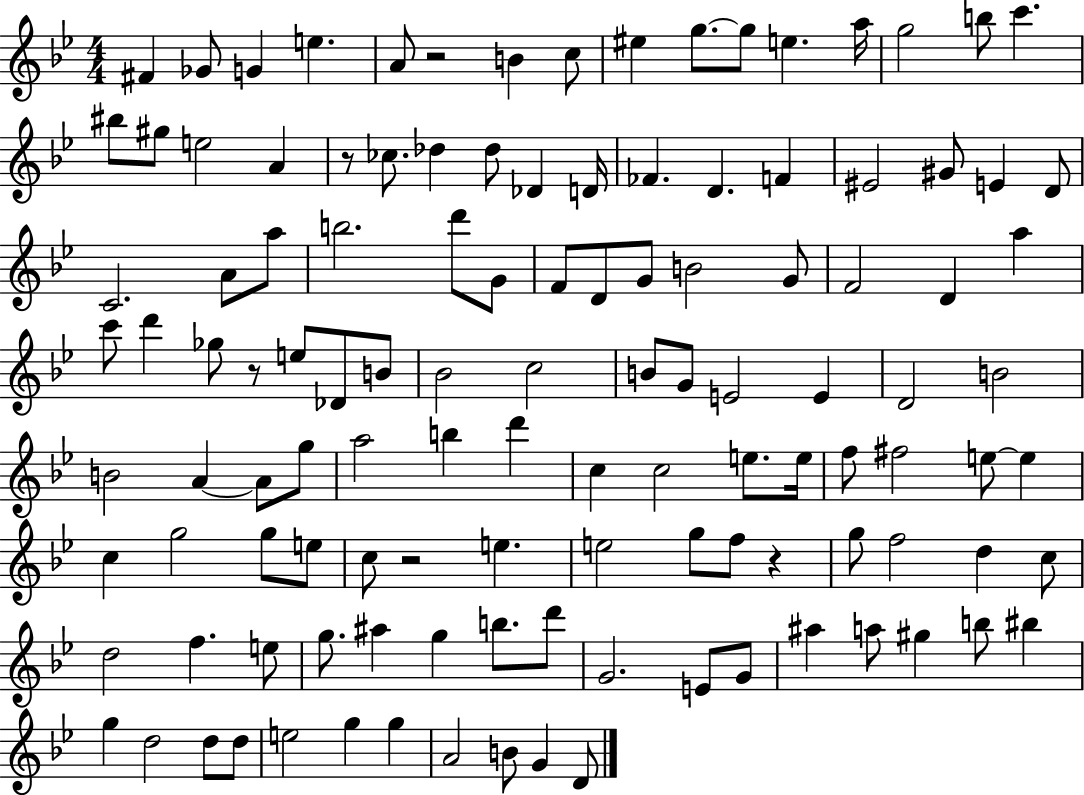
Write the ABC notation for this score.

X:1
T:
M:4/4
L:1/8
K:Bb
^F2 _G =G2 =e3 | A z4 =B2 c | ^e2 g3/2- g =e3 a/2 | g4 =b c'3 |
^b ^g =e4 A2 | z _c3/2 _d2 _d _D2 =D/2 | _F3 D3 =F2 | ^E4 ^G =E2 D |
C6 A a | =b6 d' G | F D G =B4 G | F4 D2 a2 |
c' d'2 _g z =e _D =B | B4 c4 | =B G =E4 =E2 | D4 =B4 |
=B4 A2- A g | a4 =b2 d'2 | c2 c4 =e3/2 =e/2 | f ^f4 =e- =e2 |
c2 g4 g =e | c z4 =e3 | =e4 g f z2 | g f4 d2 c |
d4 f3 =e | g3/2 ^a2 g2 =b3/2 d' | G6 =E G | ^a2 =a ^g2 =b ^b2 |
g2 d4 d d | =e4 g2 g2 | A4 =B G2 D |]